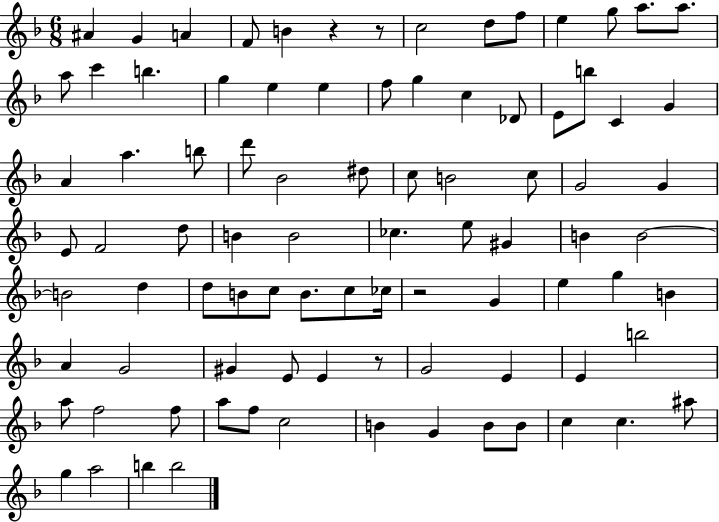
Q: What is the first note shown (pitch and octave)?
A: A#4